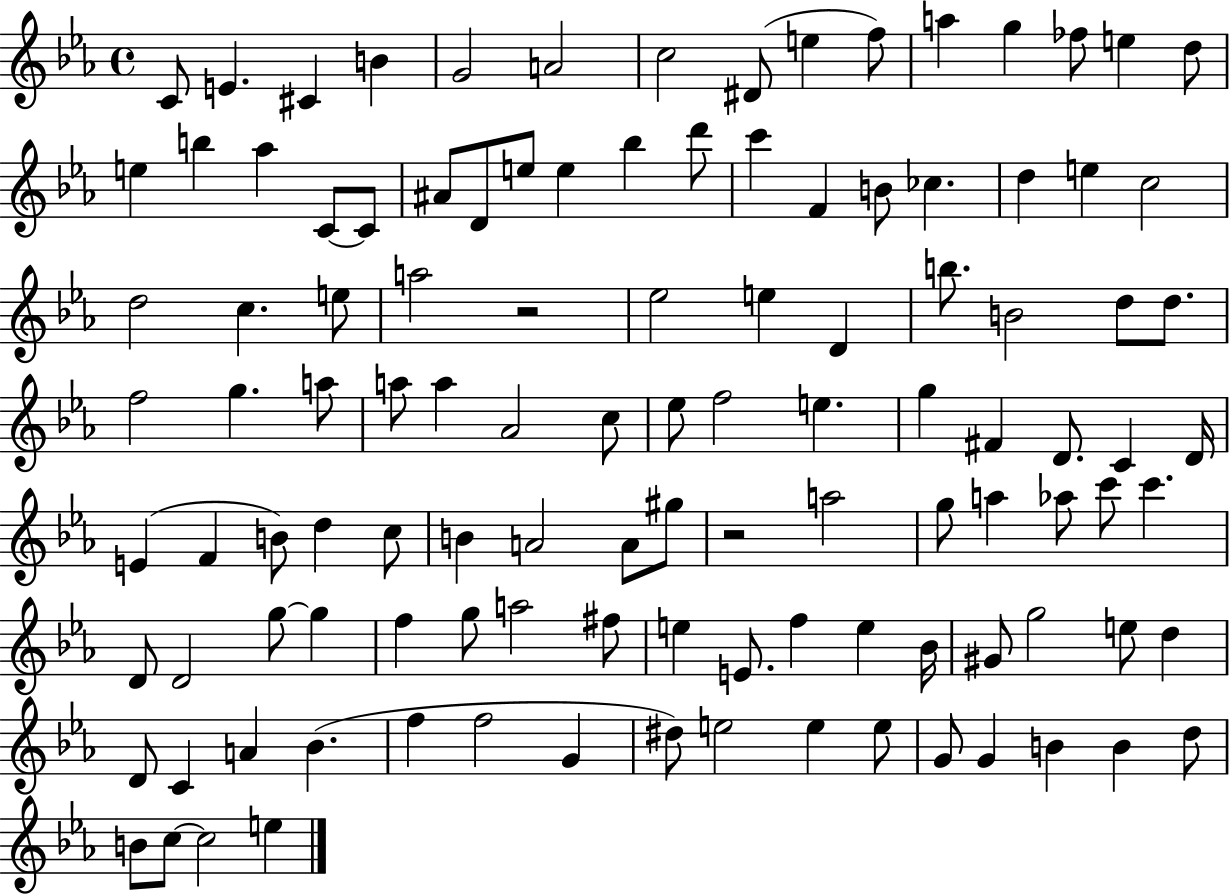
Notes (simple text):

C4/e E4/q. C#4/q B4/q G4/h A4/h C5/h D#4/e E5/q F5/e A5/q G5/q Fb5/e E5/q D5/e E5/q B5/q Ab5/q C4/e C4/e A#4/e D4/e E5/e E5/q Bb5/q D6/e C6/q F4/q B4/e Cb5/q. D5/q E5/q C5/h D5/h C5/q. E5/e A5/h R/h Eb5/h E5/q D4/q B5/e. B4/h D5/e D5/e. F5/h G5/q. A5/e A5/e A5/q Ab4/h C5/e Eb5/e F5/h E5/q. G5/q F#4/q D4/e. C4/q D4/s E4/q F4/q B4/e D5/q C5/e B4/q A4/h A4/e G#5/e R/h A5/h G5/e A5/q Ab5/e C6/e C6/q. D4/e D4/h G5/e G5/q F5/q G5/e A5/h F#5/e E5/q E4/e. F5/q E5/q Bb4/s G#4/e G5/h E5/e D5/q D4/e C4/q A4/q Bb4/q. F5/q F5/h G4/q D#5/e E5/h E5/q E5/e G4/e G4/q B4/q B4/q D5/e B4/e C5/e C5/h E5/q